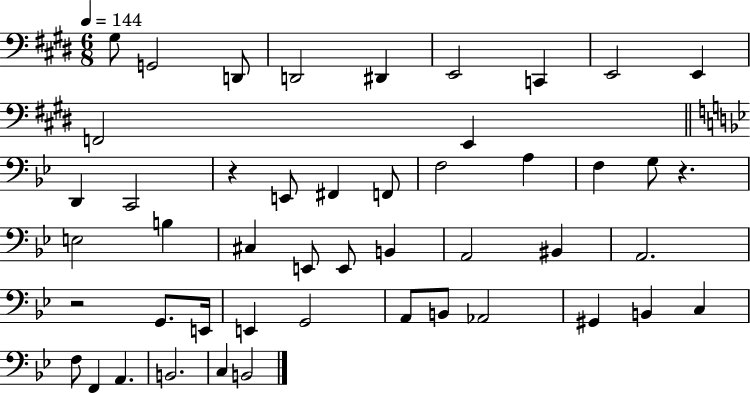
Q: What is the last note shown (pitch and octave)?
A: B2